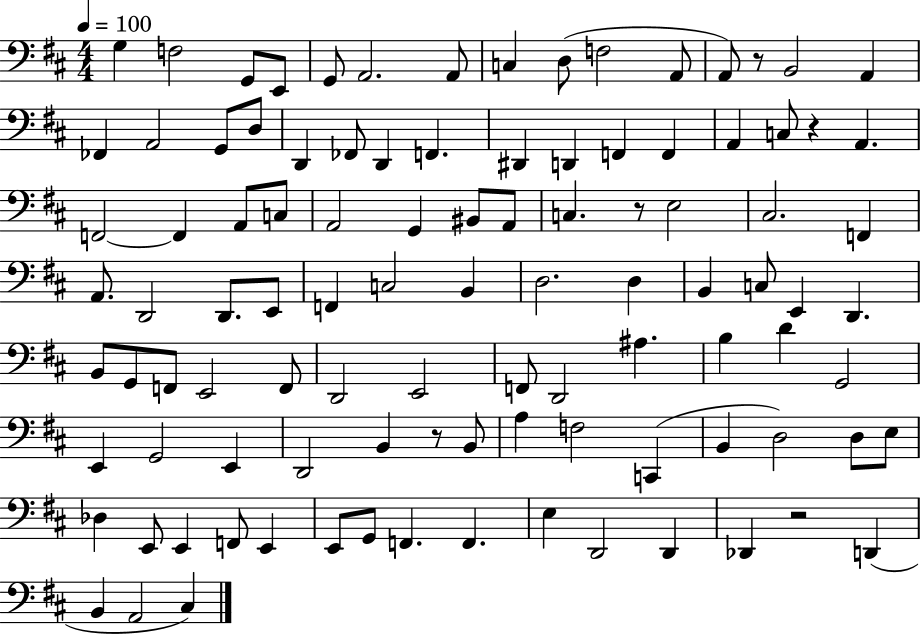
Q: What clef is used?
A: bass